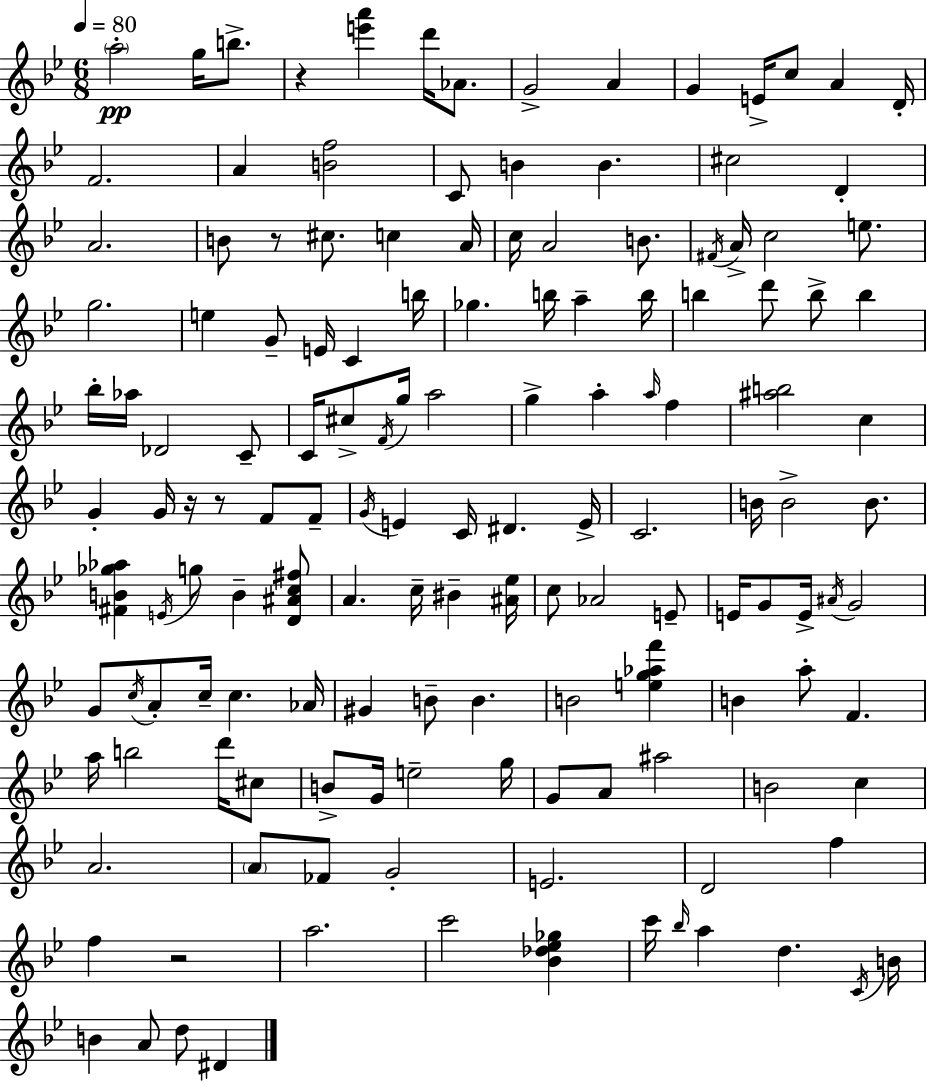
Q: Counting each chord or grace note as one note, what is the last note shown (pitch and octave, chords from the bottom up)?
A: D#4